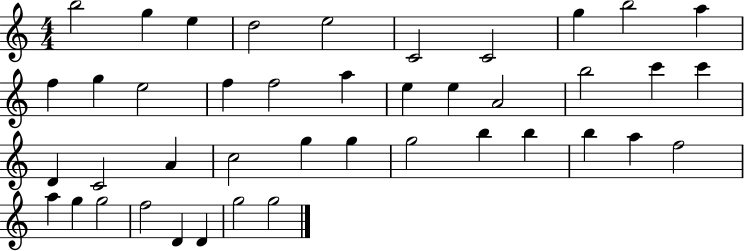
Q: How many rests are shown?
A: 0